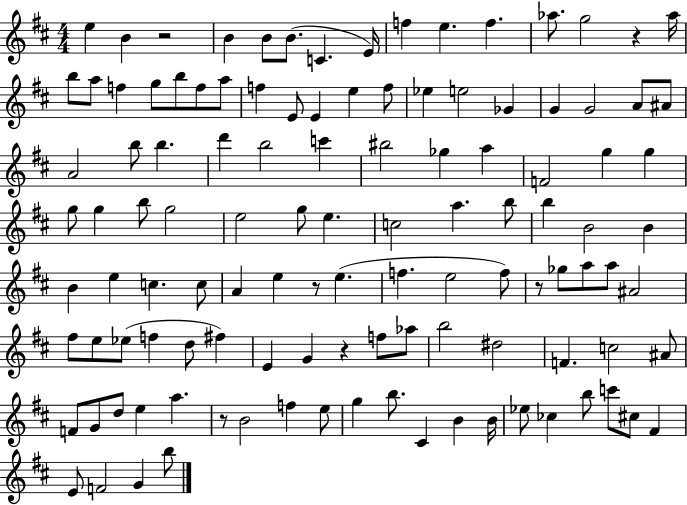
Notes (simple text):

E5/q B4/q R/h B4/q B4/e B4/e. C4/q. E4/s F5/q E5/q. F5/q. Ab5/e. G5/h R/q Ab5/s B5/e A5/e F5/q G5/e B5/e F5/e A5/e F5/q E4/e E4/q E5/q F5/e Eb5/q E5/h Gb4/q G4/q G4/h A4/e A#4/e A4/h B5/e B5/q. D6/q B5/h C6/q B#5/h Gb5/q A5/q F4/h G5/q G5/q G5/e G5/q B5/e G5/h E5/h G5/e E5/q. C5/h A5/q. B5/e B5/q B4/h B4/q B4/q E5/q C5/q. C5/e A4/q E5/q R/e E5/q. F5/q. E5/h F5/e R/e Gb5/e A5/e A5/e A#4/h F#5/e E5/e Eb5/e F5/q D5/e F#5/q E4/q G4/q R/q F5/e Ab5/e B5/h D#5/h F4/q. C5/h A#4/e F4/e G4/e D5/e E5/q A5/q. R/e B4/h F5/q E5/e G5/q B5/e. C#4/q B4/q B4/s Eb5/e Cb5/q B5/e C6/e C#5/e F#4/q E4/e F4/h G4/q B5/e